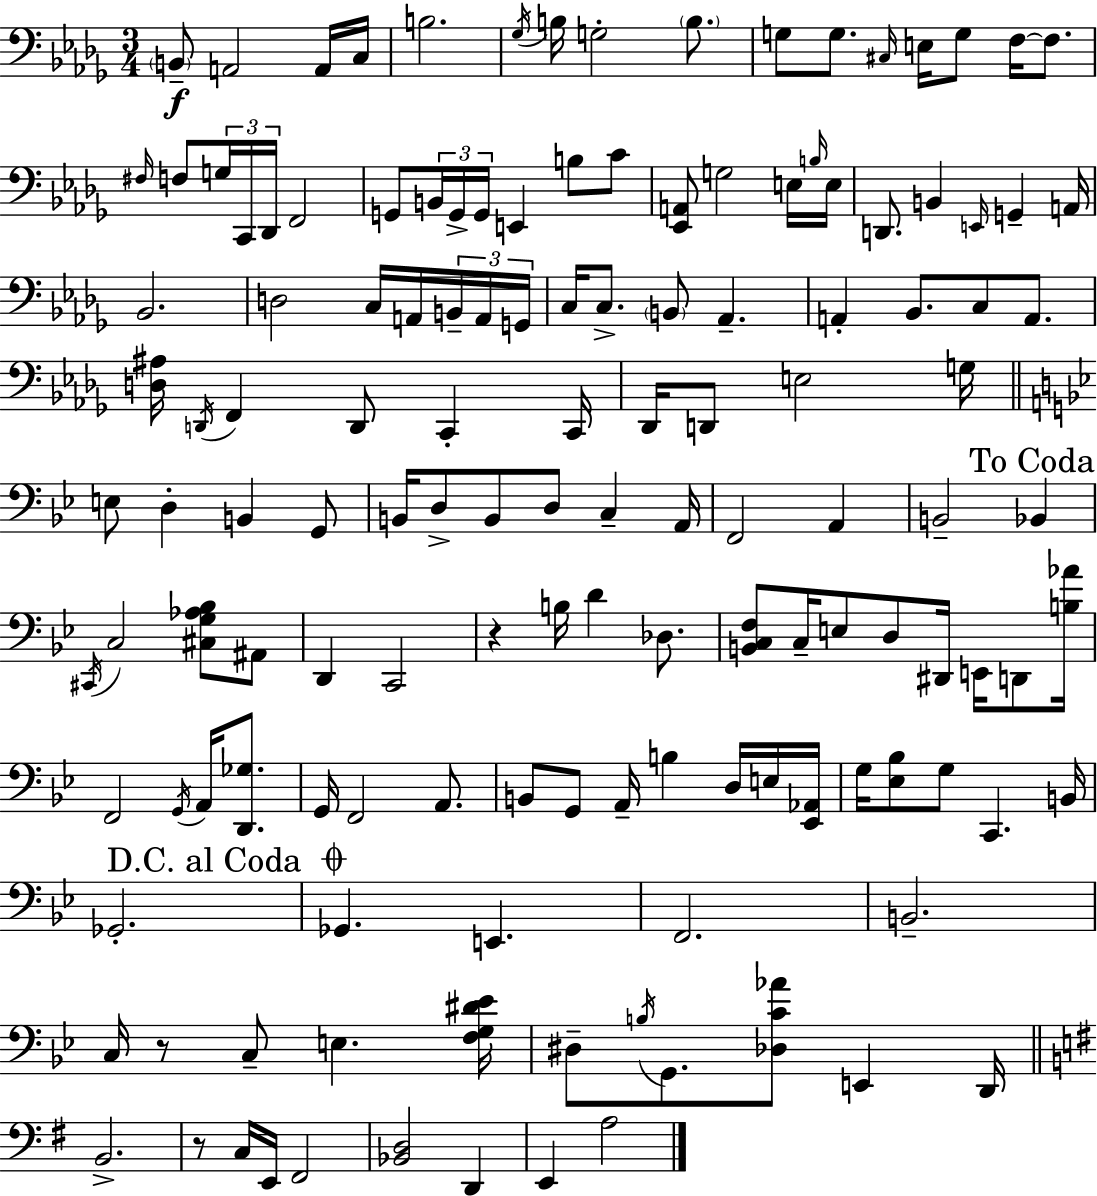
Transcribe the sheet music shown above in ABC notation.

X:1
T:
M:3/4
L:1/8
K:Bbm clef=bass
!f!!tenuto!=B,, =A,,4 =A,,/2 C,/2 | =B,6 | {/G,/2} =B,/2 .=G,4 =B,3/2 | =G, =G,3/2 {^C,/2} =E,/2 =G, F,/2- F,3/2 |
{^F,/2} =F, (3=G,/2 C,,/2 D,,/2 =F,,4 | =G,, (3=B,,/2 !accent!=G,,/2 =G,,/2 =E,,2 =B, C | [E,,=A,,] =G,4 =E,/2 {=B,/2} =E,/2 | =D,,3/2 =B,,2 {=E,,/2} !tenuto!=G,,2 =A,,/2 |
B,,6 | =D,4 C,/2 =A,,/2 (3!tenuto!=B,,/2 =A,,/2 =G,,/2 | C,/2 !accent!C,3/2 =B,, !tenuto!A,,3 | .=A,,2 B,,3/2 C, =A,,3/2 |
[=D,^A,]/2 {/=D,,/2} F,,2 =D,, .C,,2 C,,/2 | D,,/2 =D,, =E,4 =G,/2 ||
K:Bb clef=bass
=E, .D,2 =B,,2 G,, | =B,,/2 !accent!D, =B,, D, !tenuto!C,2 A,,/2 | F,,4 A,,2 | !tenuto!=B,,4 _B,,2 "^To Coda"|
{/^C,,/2} =C,4 [^C,G,_A,B,] ^A,, | D,,2 C,,4 | z2 =B,/2 D2 _D,3/2 | [=B,,C,F,] !tenuto!C,/2 =E, D, ^D,,/2 =E,,/2 =D,, [=B,_A]/2 |
F,,4 {/G,,/2} A,,/2 [D,,_G,]3/2 | G,,/2 F,,4 A,,3/2 | =B,, G,, !tenuto!A,,/2 =B,2 D,/2 =E,/2 [_E,,_A,,]/2 | G,/2 [E,B,] G, C,,3 =B,,/2 |
._G,,6 "^D.C. al Coda"| !coda!_G,,3 =E,,3 | F,,6 | !tenuto!=B,,6 |
C,/2 z !tenuto!C, =E,3 [F,G,^D_E]/2 | !tenuto!^D, {/=B,/2} G,,3/2 [_D,C_A] =E,,2 =D,,/2 ||
K:G clef=bass
!accent!B,,6 | z C,/2 E,,/2 F,,4 | [_B,,D,]4 D,,2 | E,,2 A,4 |]